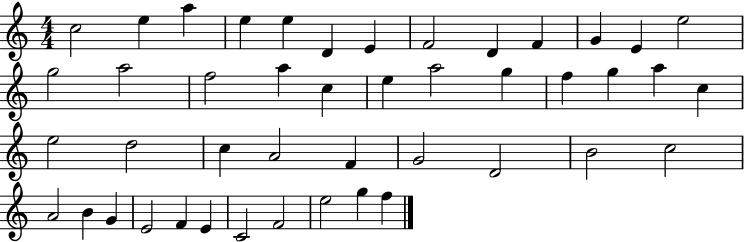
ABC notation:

X:1
T:
M:4/4
L:1/8
K:C
c4 e2 a2 | e2 e2 D2 E2 | F4 D2 F2 | G2 E2 e4 |
g4 a4 | f4 a2 c2 | e2 a4 g2 | f2 g2 a2 c2 |
e4 d4 | c2 A4 F2 | G4 D4 | B4 c4 |
A4 B2 G2 | E4 F2 E2 | C4 F4 | e4 g2 f2 |]